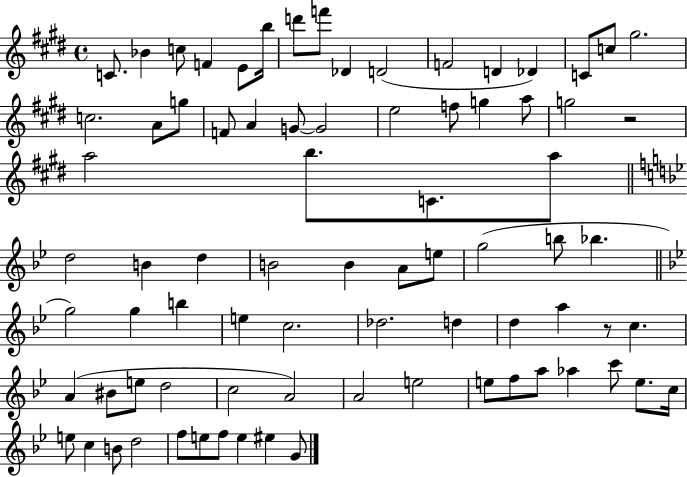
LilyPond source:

{
  \clef treble
  \time 4/4
  \defaultTimeSignature
  \key e \major
  c'8. bes'4 c''8 f'4 e'8 b''16 | d'''8 f'''8 des'4 d'2( | f'2 d'4 des'4) | c'8 c''8 gis''2. | \break c''2. a'8 g''8 | f'8 a'4 g'8~ g'2 | e''2 f''8 g''4 a''8 | g''2 r2 | \break a''2 b''8. c'8. a''8 | \bar "||" \break \key bes \major d''2 b'4 d''4 | b'2 b'4 a'8 e''8 | g''2( b''8 bes''4. | \bar "||" \break \key g \minor g''2) g''4 b''4 | e''4 c''2. | des''2. d''4 | d''4 a''4 r8 c''4. | \break a'4( bis'8 e''8 d''2 | c''2 a'2) | a'2 e''2 | e''8 f''8 a''8 aes''4 c'''8 e''8. c''16 | \break e''8 c''4 b'8 d''2 | f''8 e''8 f''8 e''4 eis''4 g'8 | \bar "|."
}